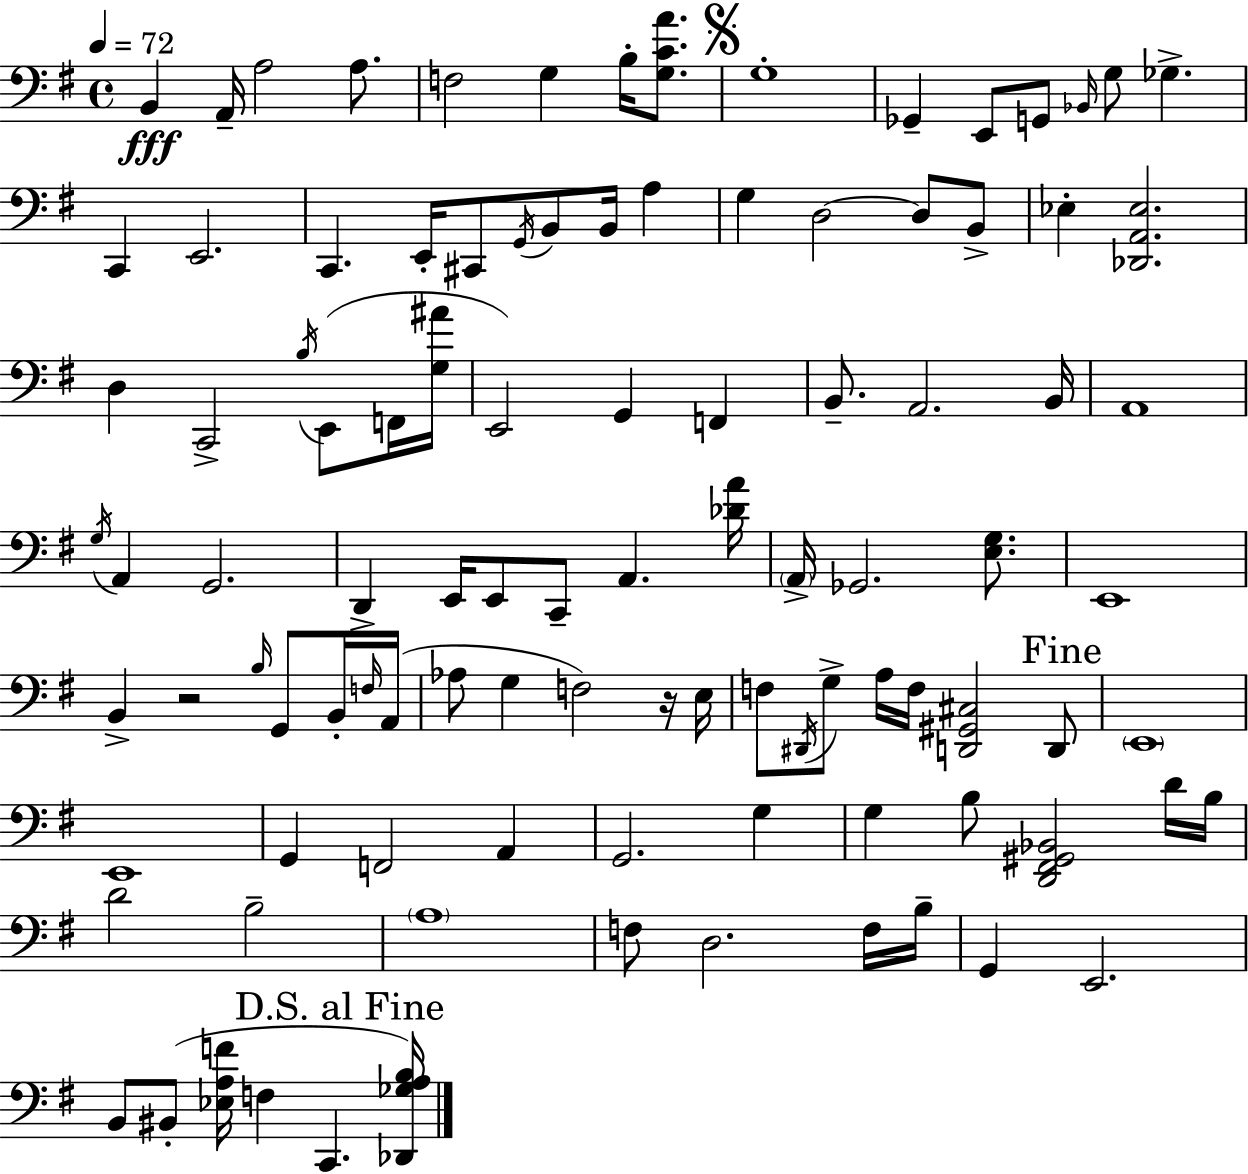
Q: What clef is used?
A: bass